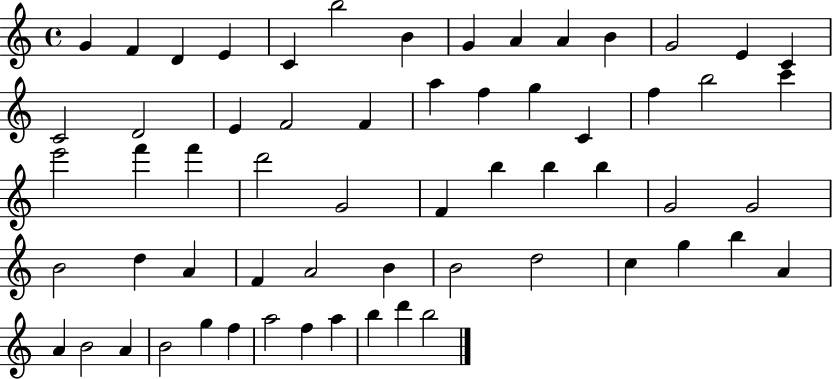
{
  \clef treble
  \time 4/4
  \defaultTimeSignature
  \key c \major
  g'4 f'4 d'4 e'4 | c'4 b''2 b'4 | g'4 a'4 a'4 b'4 | g'2 e'4 c'4 | \break c'2 d'2 | e'4 f'2 f'4 | a''4 f''4 g''4 c'4 | f''4 b''2 c'''4 | \break e'''2 f'''4 f'''4 | d'''2 g'2 | f'4 b''4 b''4 b''4 | g'2 g'2 | \break b'2 d''4 a'4 | f'4 a'2 b'4 | b'2 d''2 | c''4 g''4 b''4 a'4 | \break a'4 b'2 a'4 | b'2 g''4 f''4 | a''2 f''4 a''4 | b''4 d'''4 b''2 | \break \bar "|."
}